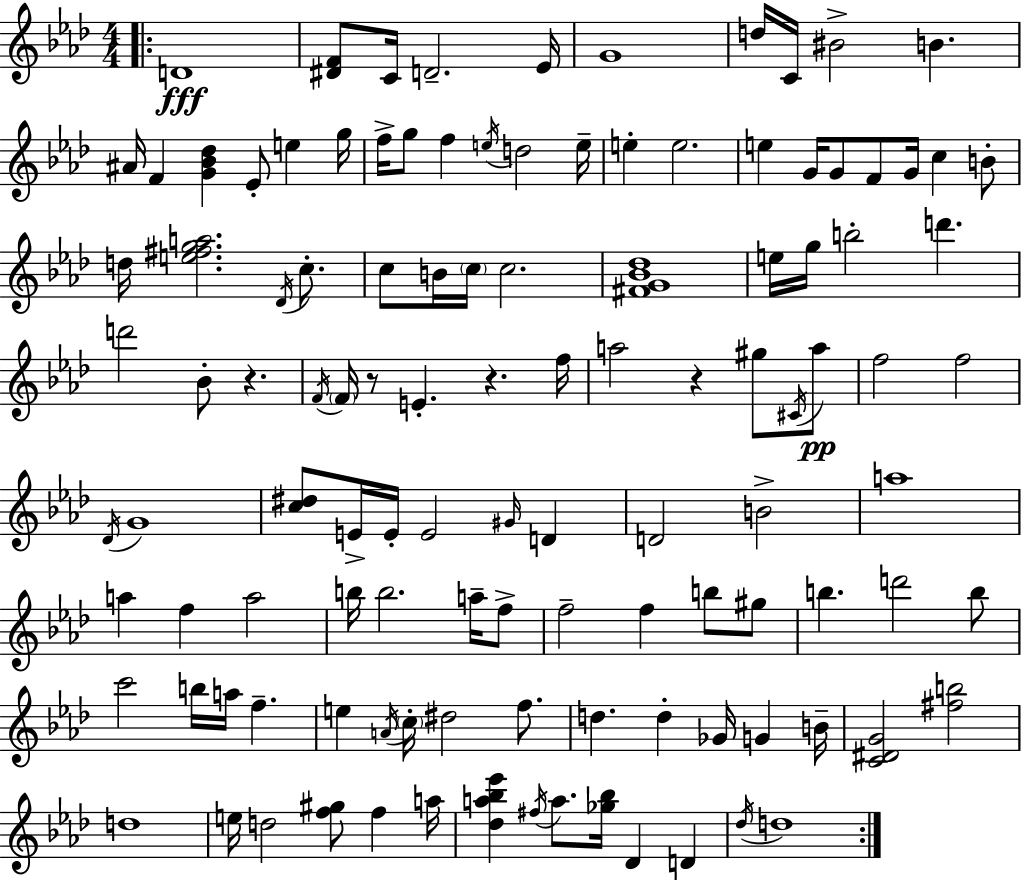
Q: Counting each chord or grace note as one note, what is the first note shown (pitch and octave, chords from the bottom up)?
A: D4